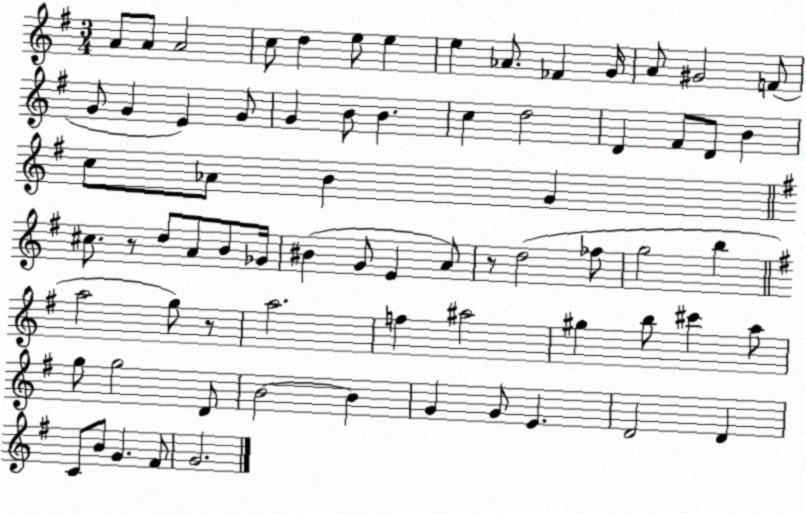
X:1
T:
M:3/4
L:1/8
K:G
A A A4 | c d2 e e2 | e2 _A3/2 _F2 G/2 | A ^G4 (=F |
G G2 E2) G | G2 B B3 | c2 d4 | D2 F D B2 |
c _A B2 G2 ||
K:Em
^c3/2 z d A B _G/2 | (^B2 G E2 A) | z (d4 _f | g4 b2 ||
K:Em
a4 g) z | a6 | =f2 ^a4 | ^g2 b ^c'2 a |
g g4 D | B4- B2 | G2 G E3 | D4 D2 |
C B G3 F | G6 |]